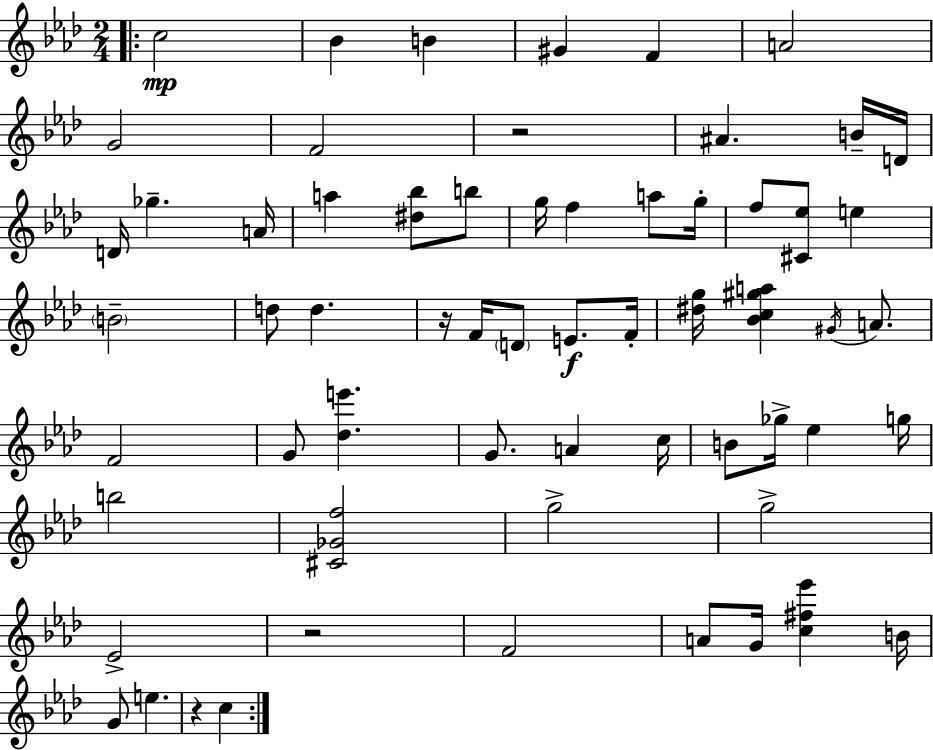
C5/h Bb4/q B4/q G#4/q F4/q A4/h G4/h F4/h R/h A#4/q. B4/s D4/s D4/s Gb5/q. A4/s A5/q [D#5,Bb5]/e B5/e G5/s F5/q A5/e G5/s F5/e [C#4,Eb5]/e E5/q B4/h D5/e D5/q. R/s F4/s D4/e E4/e. F4/s [D#5,G5]/s [Bb4,C5,G#5,A5]/q {G#4/s} A4/e. F4/h G4/e [Db5,E6]/q. G4/e. A4/q C5/s B4/e Gb5/s Eb5/q G5/s B5/h [C#4,Gb4,F5]/h G5/h G5/h Eb4/h R/h F4/h A4/e G4/s [C5,F#5,Eb6]/q B4/s G4/e E5/q. R/q C5/q